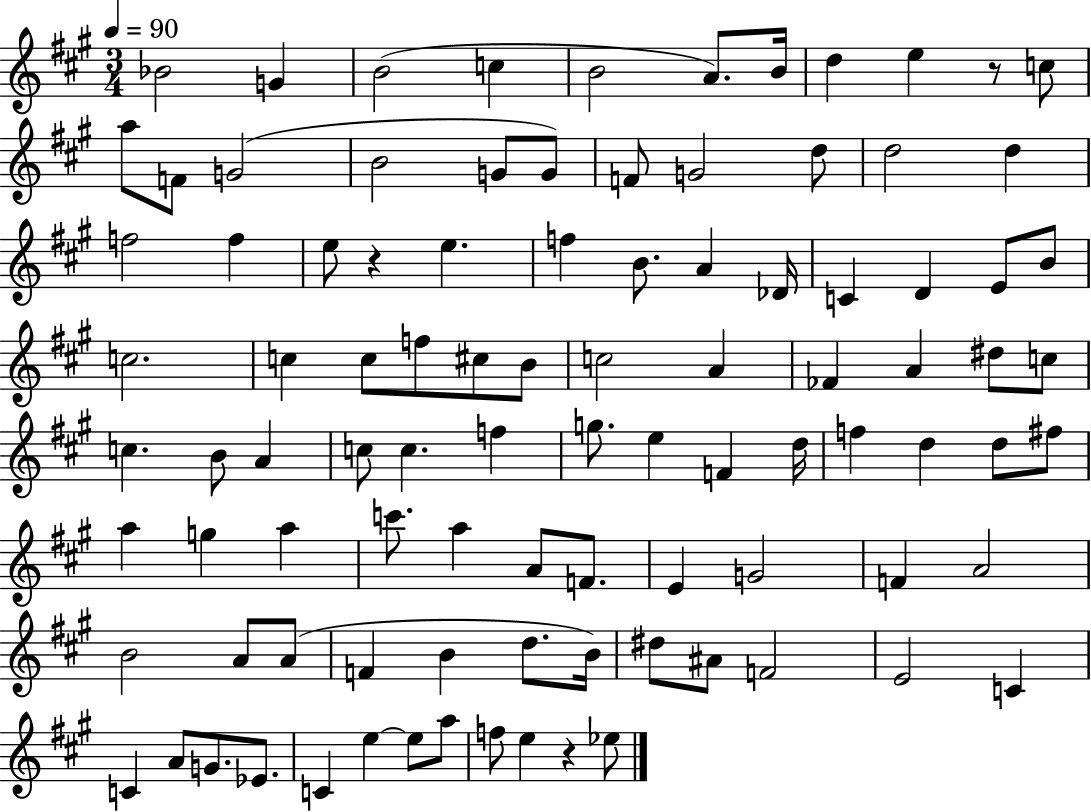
Bb4/h G4/q B4/h C5/q B4/h A4/e. B4/s D5/q E5/q R/e C5/e A5/e F4/e G4/h B4/h G4/e G4/e F4/e G4/h D5/e D5/h D5/q F5/h F5/q E5/e R/q E5/q. F5/q B4/e. A4/q Db4/s C4/q D4/q E4/e B4/e C5/h. C5/q C5/e F5/e C#5/e B4/e C5/h A4/q Fb4/q A4/q D#5/e C5/e C5/q. B4/e A4/q C5/e C5/q. F5/q G5/e. E5/q F4/q D5/s F5/q D5/q D5/e F#5/e A5/q G5/q A5/q C6/e. A5/q A4/e F4/e. E4/q G4/h F4/q A4/h B4/h A4/e A4/e F4/q B4/q D5/e. B4/s D#5/e A#4/e F4/h E4/h C4/q C4/q A4/e G4/e. Eb4/e. C4/q E5/q E5/e A5/e F5/e E5/q R/q Eb5/e